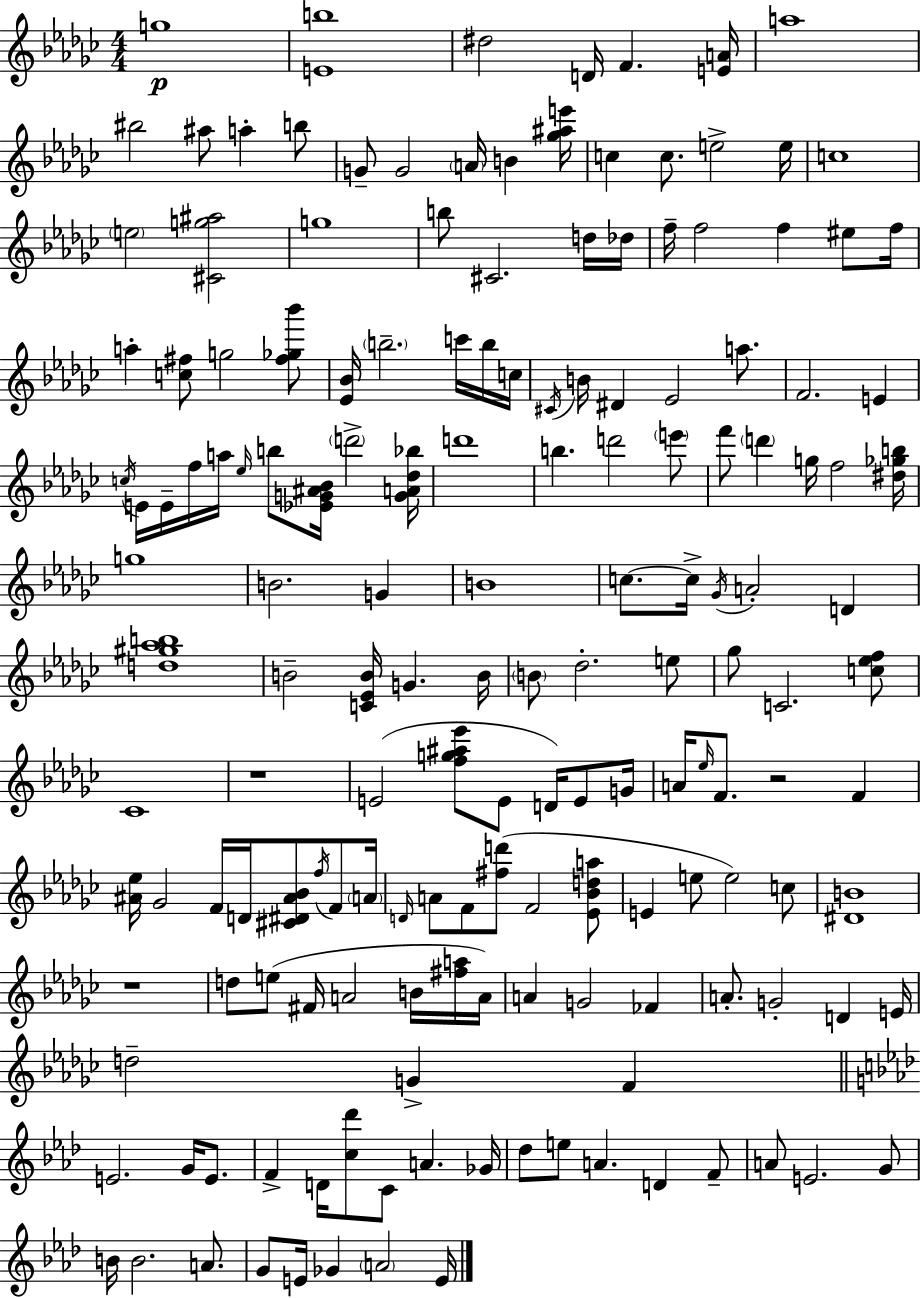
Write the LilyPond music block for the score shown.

{
  \clef treble
  \numericTimeSignature
  \time 4/4
  \key ees \minor
  g''1\p | <e' b''>1 | dis''2 d'16 f'4. <e' a'>16 | a''1 | \break bis''2 ais''8 a''4-. b''8 | g'8-- g'2 \parenthesize a'16 b'4 <ges'' ais'' e'''>16 | c''4 c''8. e''2-> e''16 | c''1 | \break \parenthesize e''2 <cis' g'' ais''>2 | g''1 | b''8 cis'2. d''16 des''16 | f''16-- f''2 f''4 eis''8 f''16 | \break a''4-. <c'' fis''>8 g''2 <fis'' ges'' bes'''>8 | <ees' bes'>16 \parenthesize b''2.-- c'''16 b''16 c''16 | \acciaccatura { cis'16 } b'16 dis'4 ees'2 a''8. | f'2. e'4 | \break \acciaccatura { c''16 } e'16 e'16-- f''16 a''16 \grace { ees''16 } b''8 <ees' g' ais' bes'>16 \parenthesize d'''2-> <g' a' des'' bes''>16 | d'''1 | b''4. d'''2 \parenthesize e'''8 | f'''8 \parenthesize d'''4 g''16 f''2 <dis'' ges'' b''>16 | \break g''1 | b'2. g'4 | b'1 | c''8.~ c''16-> \acciaccatura { ges'16 } a'2-. d'4 | \break <d'' gis'' aes'' b''>1 | b'2-- <c' ees' b'>16 g'4. b'16 | \parenthesize b'8 des''2.-. e''8 | ges''8 c'2. <c'' ees'' f''>8 | \break ces'1 | r1 | e'2( <f'' g'' ais'' ees'''>8 e'8 d'16) e'8 g'16 | a'16 \grace { ees''16 } f'8. r2 f'4 | \break <ais' ees''>16 ges'2 f'16 d'16 <cis' dis' ais' bes'>8 \acciaccatura { f''16 } f'8 \parenthesize a'16 | \grace { d'16 } a'8 f'8 <fis'' d'''>8( f'2 <ees' bes' d'' a''>8 | e'4 e''8 e''2) c''8 | <dis' b'>1 | \break r1 | d''8 e''8( fis'16 a'2 b'16 <fis'' a''>16 a'16) | a'4 g'2 fes'4 | a'8.-. g'2-. d'4 e'16 | \break d''2-- g'4-> f'4 | \bar "||" \break \key f \minor e'2. g'16 e'8. | f'4-> d'16 <c'' des'''>8 c'8 a'4. ges'16 | des''8 e''8 a'4. d'4 f'8-- | a'8 e'2. g'8 | \break b'16 b'2. a'8. | g'8 e'16 ges'4 \parenthesize a'2 e'16 | \bar "|."
}